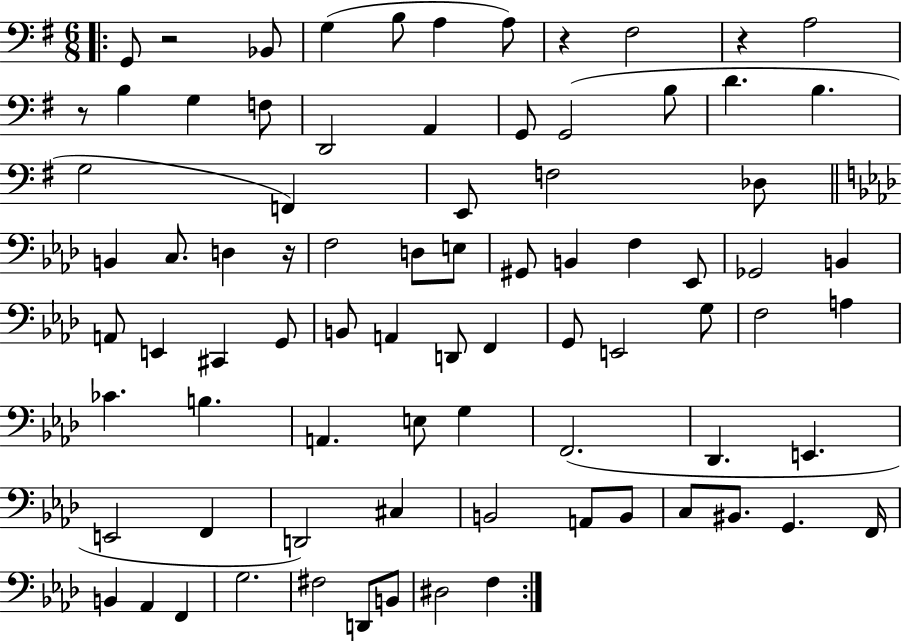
{
  \clef bass
  \numericTimeSignature
  \time 6/8
  \key g \major
  \repeat volta 2 { \bar ".|:" g,8 r2 bes,8 | g4( b8 a4 a8) | r4 fis2 | r4 a2 | \break r8 b4 g4 f8 | d,2 a,4 | g,8 g,2( b8 | d'4. b4. | \break g2 f,4) | e,8 f2 des8 | \bar "||" \break \key f \minor b,4 c8. d4 r16 | f2 d8 e8 | gis,8 b,4 f4 ees,8 | ges,2 b,4 | \break a,8 e,4 cis,4 g,8 | b,8 a,4 d,8 f,4 | g,8 e,2 g8 | f2 a4 | \break ces'4. b4. | a,4. e8 g4 | f,2.( | des,4. e,4. | \break e,2 f,4 | d,2) cis4 | b,2 a,8 b,8 | c8 bis,8. g,4. f,16 | \break b,4 aes,4 f,4 | g2. | fis2 d,8 b,8 | dis2 f4 | \break }
}